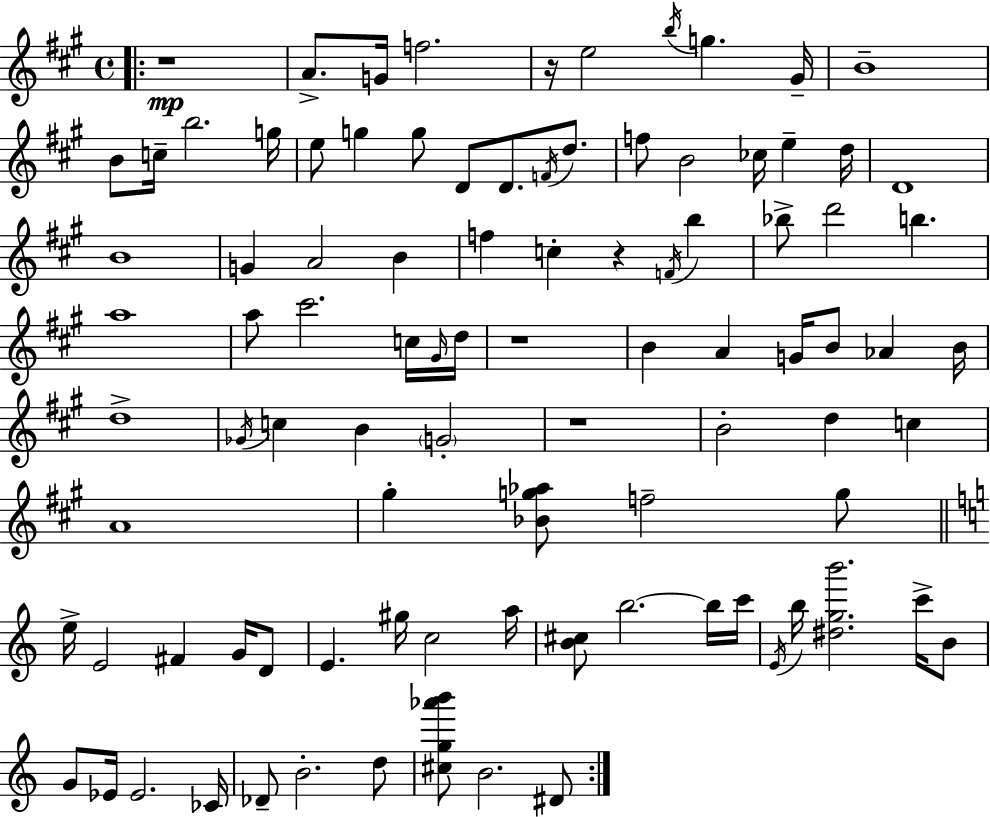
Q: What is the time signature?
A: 4/4